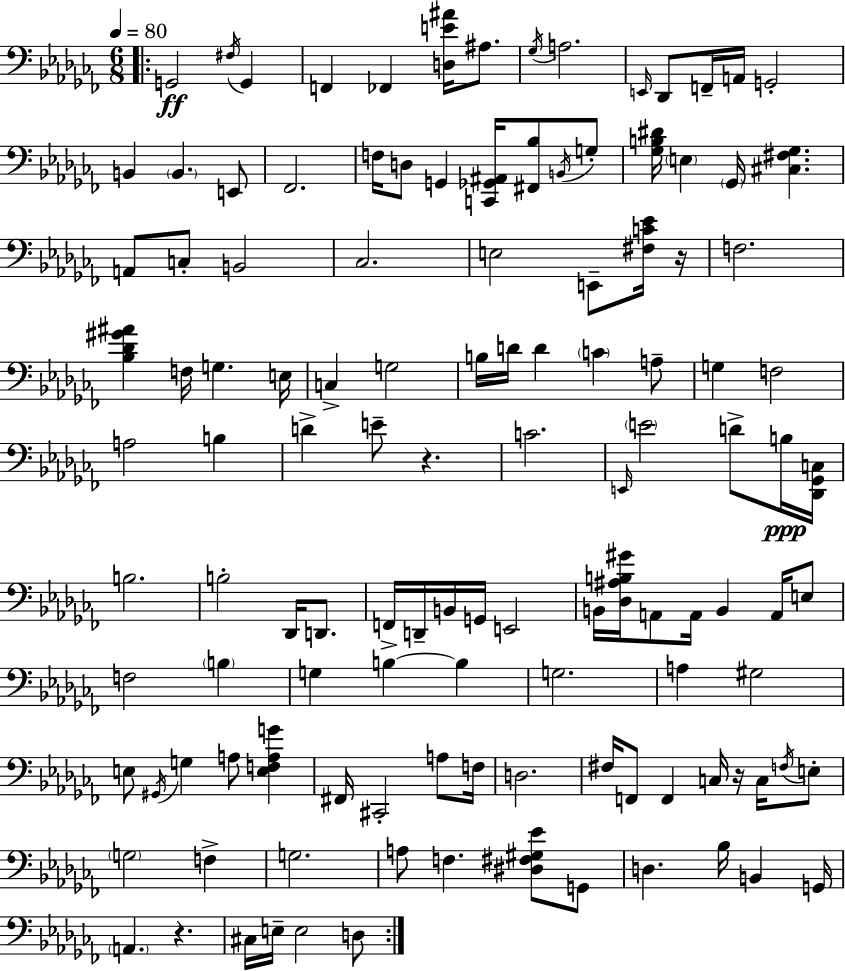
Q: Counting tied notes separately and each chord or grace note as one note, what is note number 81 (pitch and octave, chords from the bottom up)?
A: B3